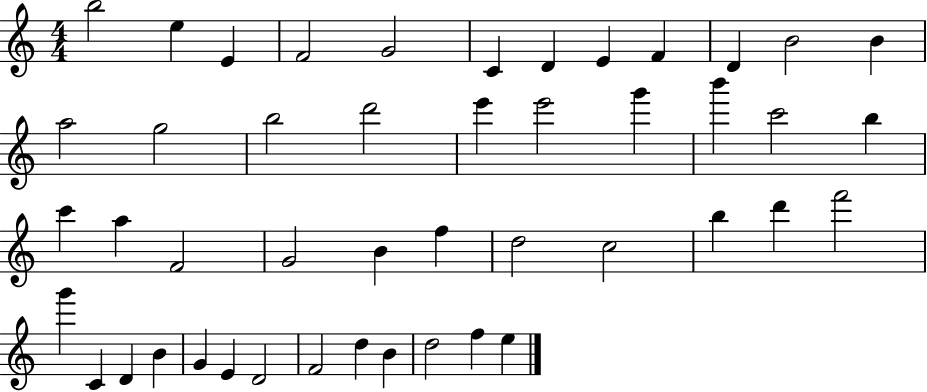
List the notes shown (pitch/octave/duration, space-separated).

B5/h E5/q E4/q F4/h G4/h C4/q D4/q E4/q F4/q D4/q B4/h B4/q A5/h G5/h B5/h D6/h E6/q E6/h G6/q B6/q C6/h B5/q C6/q A5/q F4/h G4/h B4/q F5/q D5/h C5/h B5/q D6/q F6/h G6/q C4/q D4/q B4/q G4/q E4/q D4/h F4/h D5/q B4/q D5/h F5/q E5/q